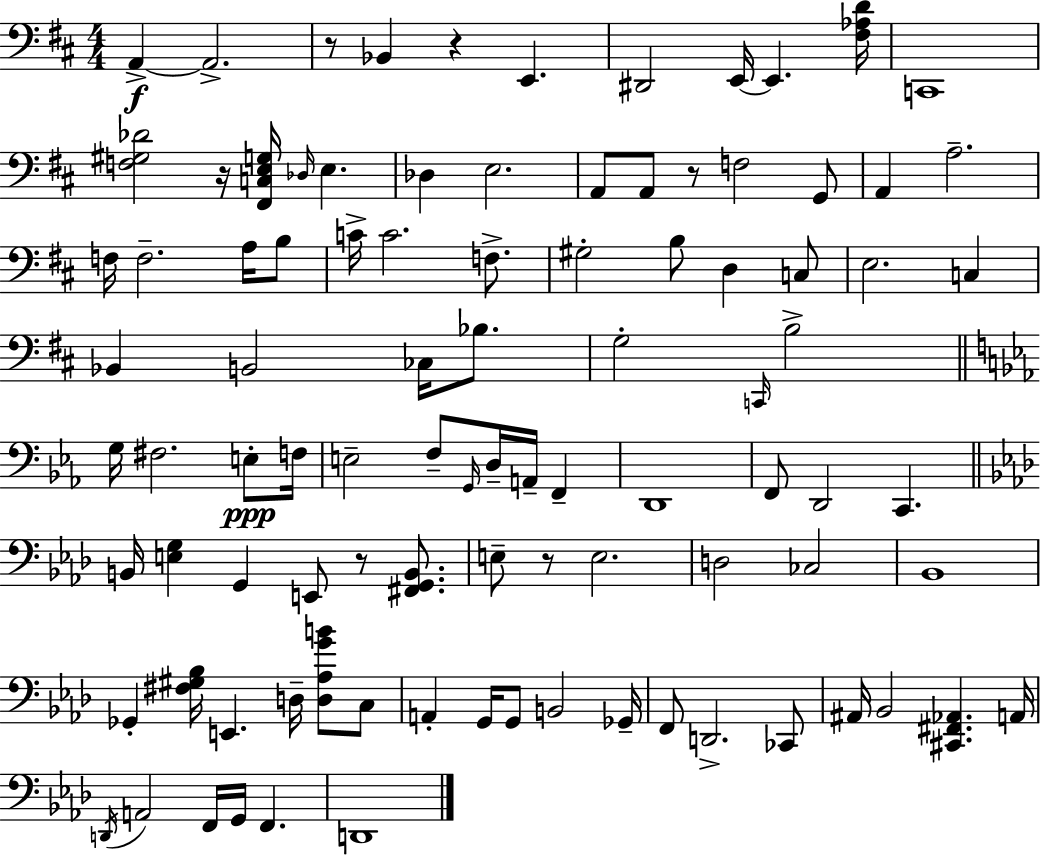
{
  \clef bass
  \numericTimeSignature
  \time 4/4
  \key d \major
  a,4->~\f a,2.-> | r8 bes,4 r4 e,4. | dis,2 e,16~ e,4. <fis aes d'>16 | c,1 | \break <f gis des'>2 r16 <fis, c e g>16 \grace { des16 } e4. | des4 e2. | a,8 a,8 r8 f2 g,8 | a,4 a2.-- | \break f16 f2.-- a16 b8 | c'16-> c'2. f8.-> | gis2-. b8 d4 c8 | e2. c4 | \break bes,4 b,2 ces16 bes8. | g2-. \grace { c,16 } b2-> | \bar "||" \break \key c \minor g16 fis2. e8-.\ppp f16 | e2-- f8-- \grace { g,16 } d16-- a,16-- f,4-- | d,1 | f,8 d,2 c,4. | \break \bar "||" \break \key aes \major b,16 <e g>4 g,4 e,8 r8 <fis, g, b,>8. | e8-- r8 e2. | d2 ces2 | bes,1 | \break ges,4-. <fis gis bes>16 e,4. d16-- <d aes g' b'>8 c8 | a,4-. g,16 g,8 b,2 ges,16-- | f,8 d,2.-> ces,8 | ais,16 bes,2 <cis, fis, aes,>4. a,16 | \break \acciaccatura { d,16 } a,2 f,16 g,16 f,4. | d,1 | \bar "|."
}